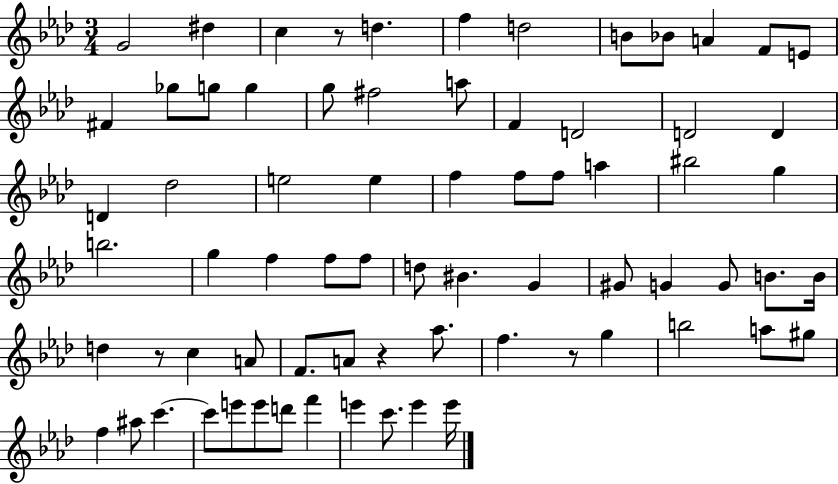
G4/h D#5/q C5/q R/e D5/q. F5/q D5/h B4/e Bb4/e A4/q F4/e E4/e F#4/q Gb5/e G5/e G5/q G5/e F#5/h A5/e F4/q D4/h D4/h D4/q D4/q Db5/h E5/h E5/q F5/q F5/e F5/e A5/q B#5/h G5/q B5/h. G5/q F5/q F5/e F5/e D5/e B#4/q. G4/q G#4/e G4/q G4/e B4/e. B4/s D5/q R/e C5/q A4/e F4/e. A4/e R/q Ab5/e. F5/q. R/e G5/q B5/h A5/e G#5/e F5/q A#5/e C6/q. C6/e E6/e E6/e D6/e F6/q E6/q C6/e. E6/q E6/s